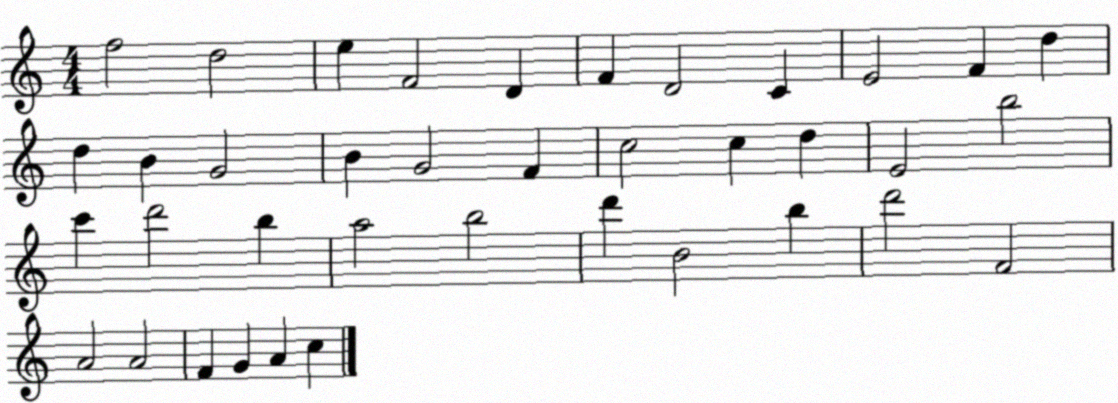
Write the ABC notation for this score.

X:1
T:
M:4/4
L:1/8
K:C
f4 d4 | e2 F4 D2 | F2 D4 C2 | E4 F2 d2 |
d2 B2 G4 | B2 G4 F2 | c4 c2 d2 | E4 b4 |
c'2 d'4 b2 | a4 b4 | d'2 B4 b2 | d'4 F4 |
A4 A4 | F2 G2 A2 c2 |]